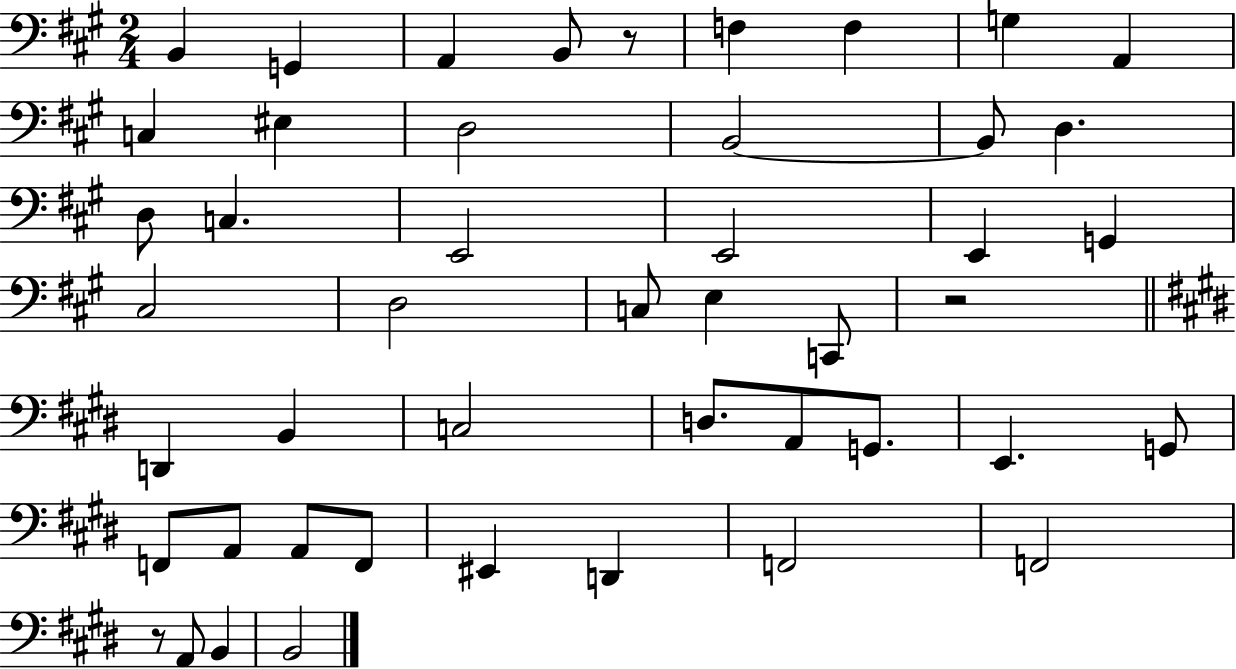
B2/q G2/q A2/q B2/e R/e F3/q F3/q G3/q A2/q C3/q E#3/q D3/h B2/h B2/e D3/q. D3/e C3/q. E2/h E2/h E2/q G2/q C#3/h D3/h C3/e E3/q C2/e R/h D2/q B2/q C3/h D3/e. A2/e G2/e. E2/q. G2/e F2/e A2/e A2/e F2/e E#2/q D2/q F2/h F2/h R/e A2/e B2/q B2/h